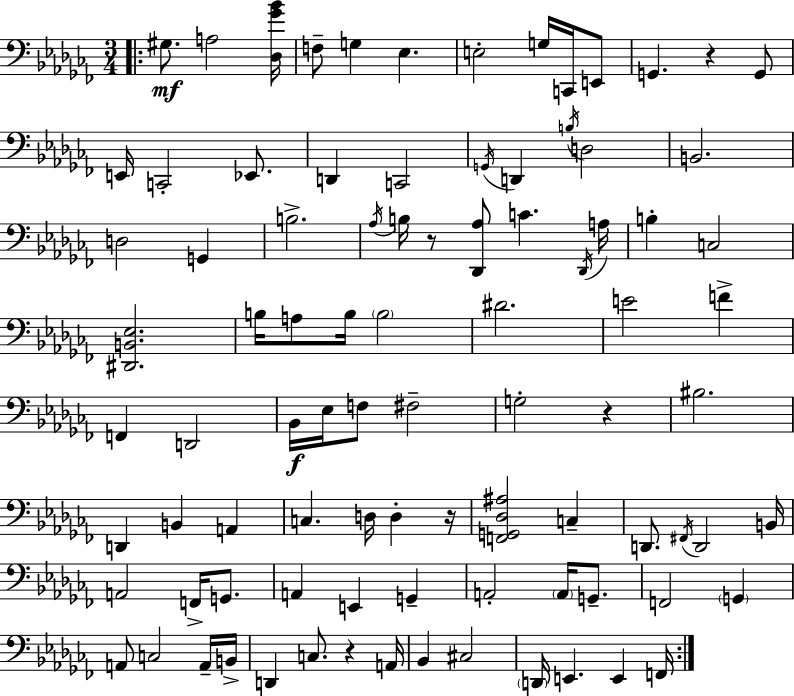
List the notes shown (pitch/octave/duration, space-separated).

G#3/e. A3/h [Db3,Gb4,Bb4]/s F3/e G3/q Eb3/q. E3/h G3/s C2/s E2/e G2/q. R/q G2/e E2/s C2/h Eb2/e. D2/q C2/h {G2/s} D2/q {B3/s} D3/h B2/h. D3/h G2/q B3/h. {Ab3/s} B3/s R/e [Db2,Ab3]/e C4/q. {Db2/s} A3/s B3/q C3/h [D#2,B2,Eb3]/h. B3/s A3/e B3/s B3/h D#4/h. E4/h F4/q F2/q D2/h Bb2/s Eb3/s F3/e F#3/h G3/h R/q B#3/h. D2/q B2/q A2/q C3/q. D3/s D3/q R/s [F2,G2,Db3,A#3]/h C3/q D2/e. {F#2/s} D2/h B2/s A2/h F2/s G2/e. A2/q E2/q G2/q A2/h A2/s G2/e. F2/h G2/q A2/e C3/h A2/s B2/s D2/q C3/e. R/q A2/s Bb2/q C#3/h D2/s E2/q. E2/q F2/s